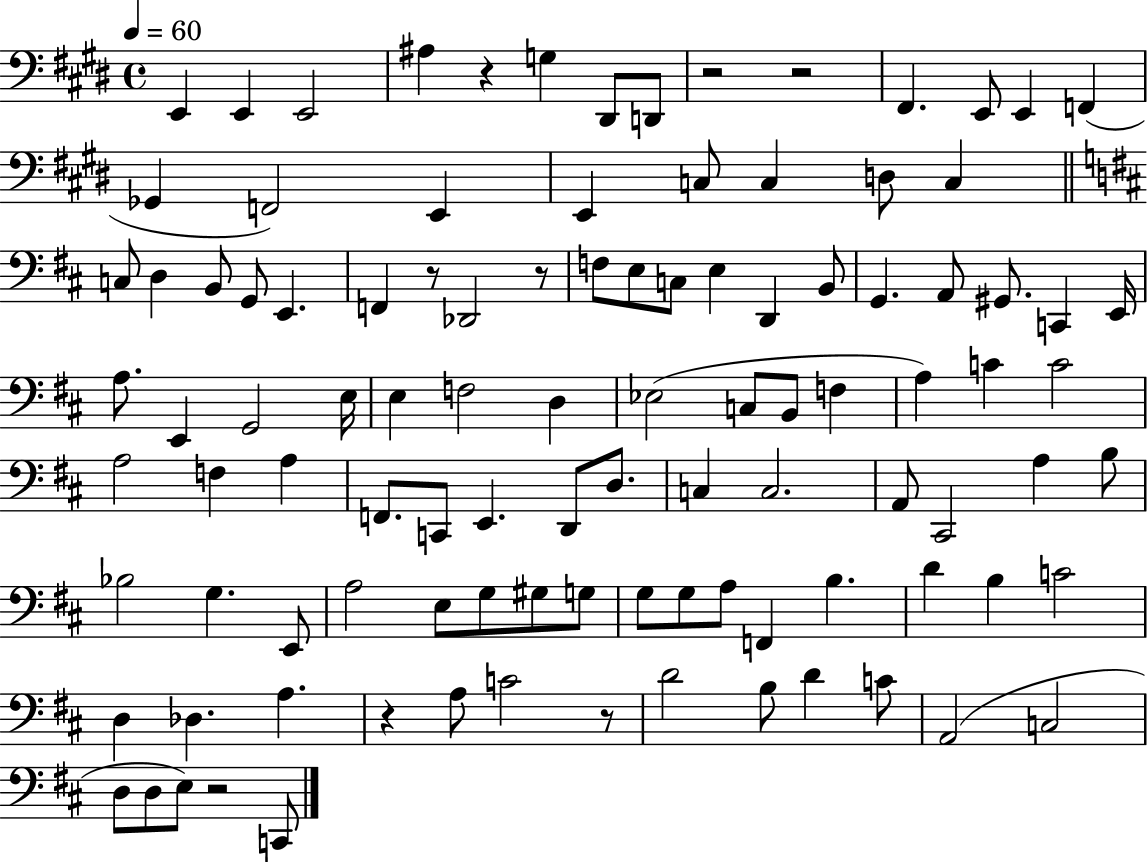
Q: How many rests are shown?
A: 8